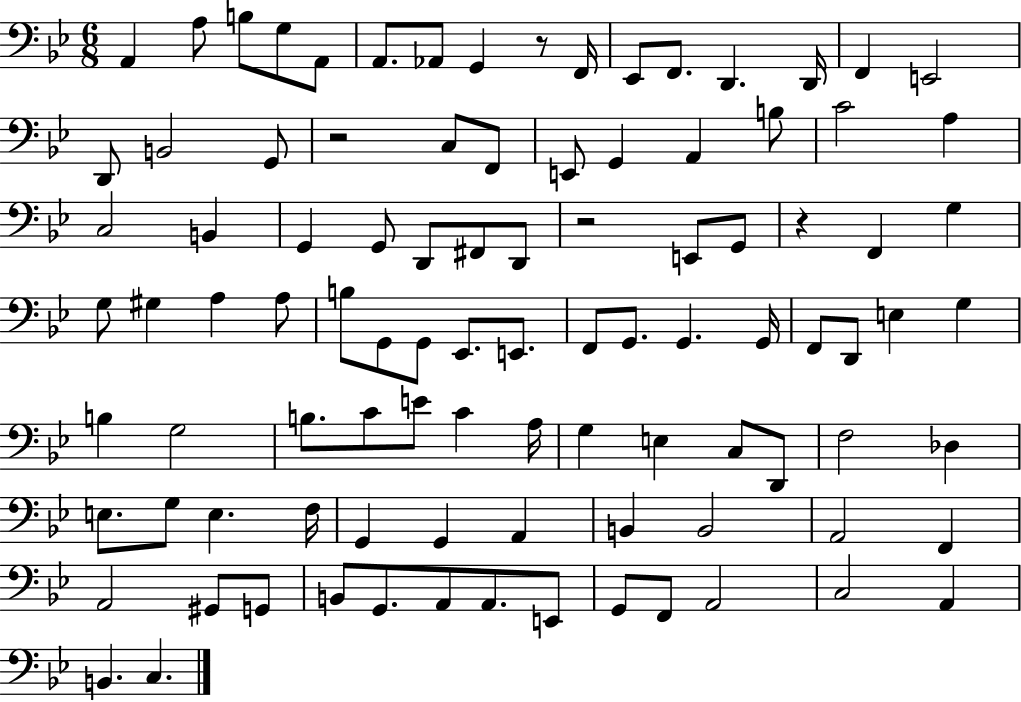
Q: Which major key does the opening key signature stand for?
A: Bb major